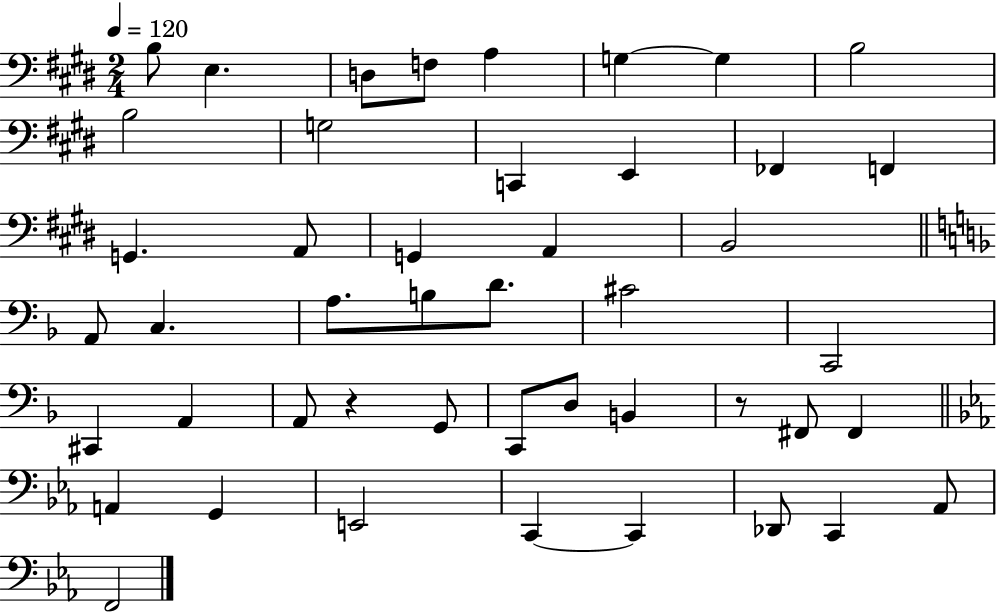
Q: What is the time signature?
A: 2/4